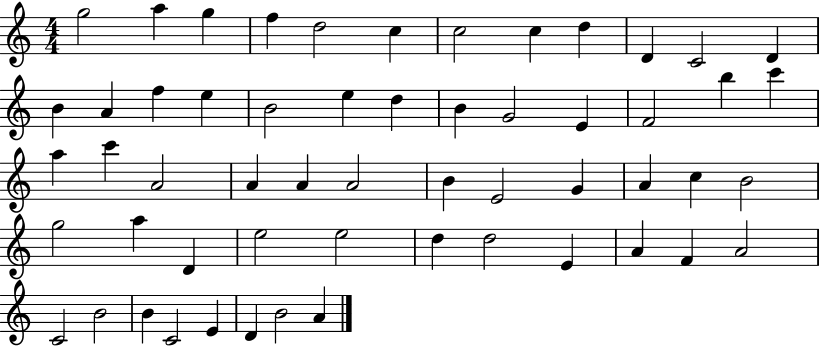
G5/h A5/q G5/q F5/q D5/h C5/q C5/h C5/q D5/q D4/q C4/h D4/q B4/q A4/q F5/q E5/q B4/h E5/q D5/q B4/q G4/h E4/q F4/h B5/q C6/q A5/q C6/q A4/h A4/q A4/q A4/h B4/q E4/h G4/q A4/q C5/q B4/h G5/h A5/q D4/q E5/h E5/h D5/q D5/h E4/q A4/q F4/q A4/h C4/h B4/h B4/q C4/h E4/q D4/q B4/h A4/q